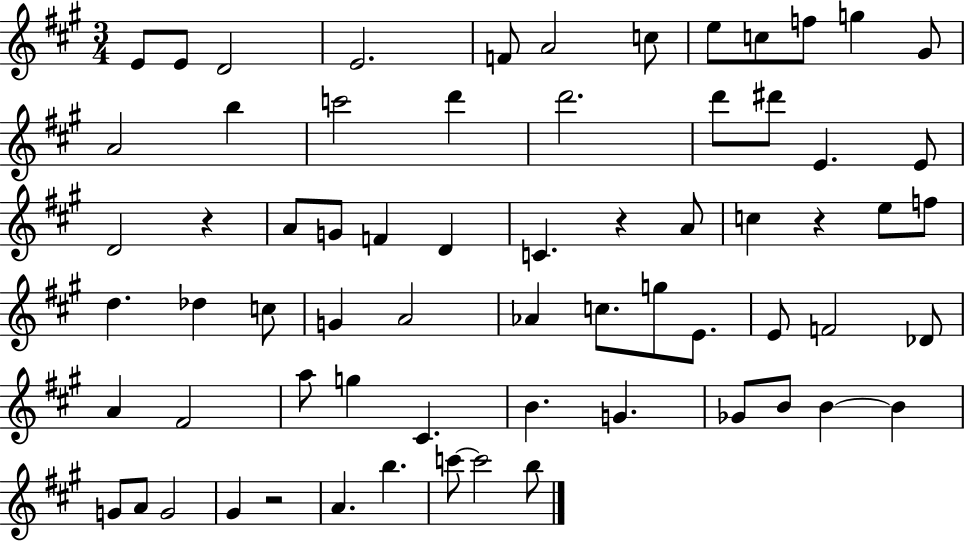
X:1
T:
M:3/4
L:1/8
K:A
E E D4 | E6 | =F A4 =c | e =c =f =g2 ^G |
A4 b2 | =c'4 d'2 | d'6 | d' ^d' E3 E |
D4 z2 | A =G =F2 D2 | =C3 z2 A | =c2 z2 e =f |
d3 _d2 =c | =G2 A4 | _A2 =c3/2 =g E3/2 | E =F4 _D |
A2 F4 | a =g2 C3 | B3 =G3 | _G B B2- B2 |
=G A =G4 | G2 z4 | A3 b3 | =c'- =c'4 b |]